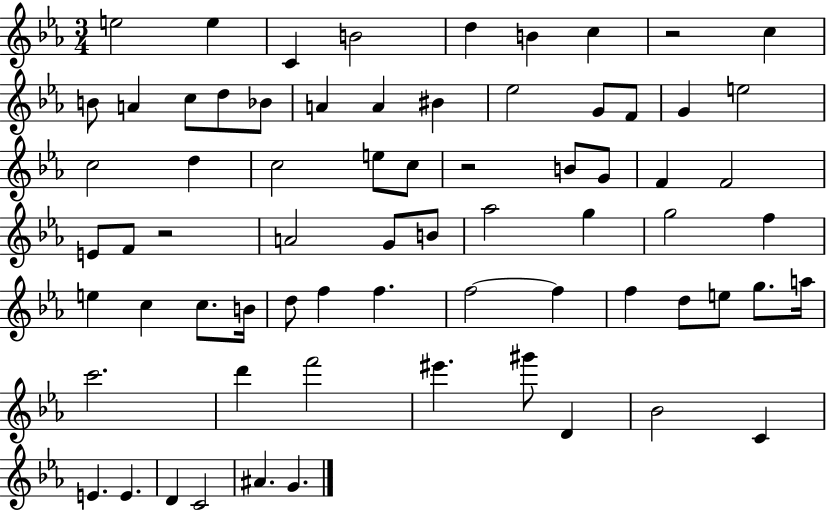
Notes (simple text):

E5/h E5/q C4/q B4/h D5/q B4/q C5/q R/h C5/q B4/e A4/q C5/e D5/e Bb4/e A4/q A4/q B#4/q Eb5/h G4/e F4/e G4/q E5/h C5/h D5/q C5/h E5/e C5/e R/h B4/e G4/e F4/q F4/h E4/e F4/e R/h A4/h G4/e B4/e Ab5/h G5/q G5/h F5/q E5/q C5/q C5/e. B4/s D5/e F5/q F5/q. F5/h F5/q F5/q D5/e E5/e G5/e. A5/s C6/h. D6/q F6/h E#6/q. G#6/e D4/q Bb4/h C4/q E4/q. E4/q. D4/q C4/h A#4/q. G4/q.